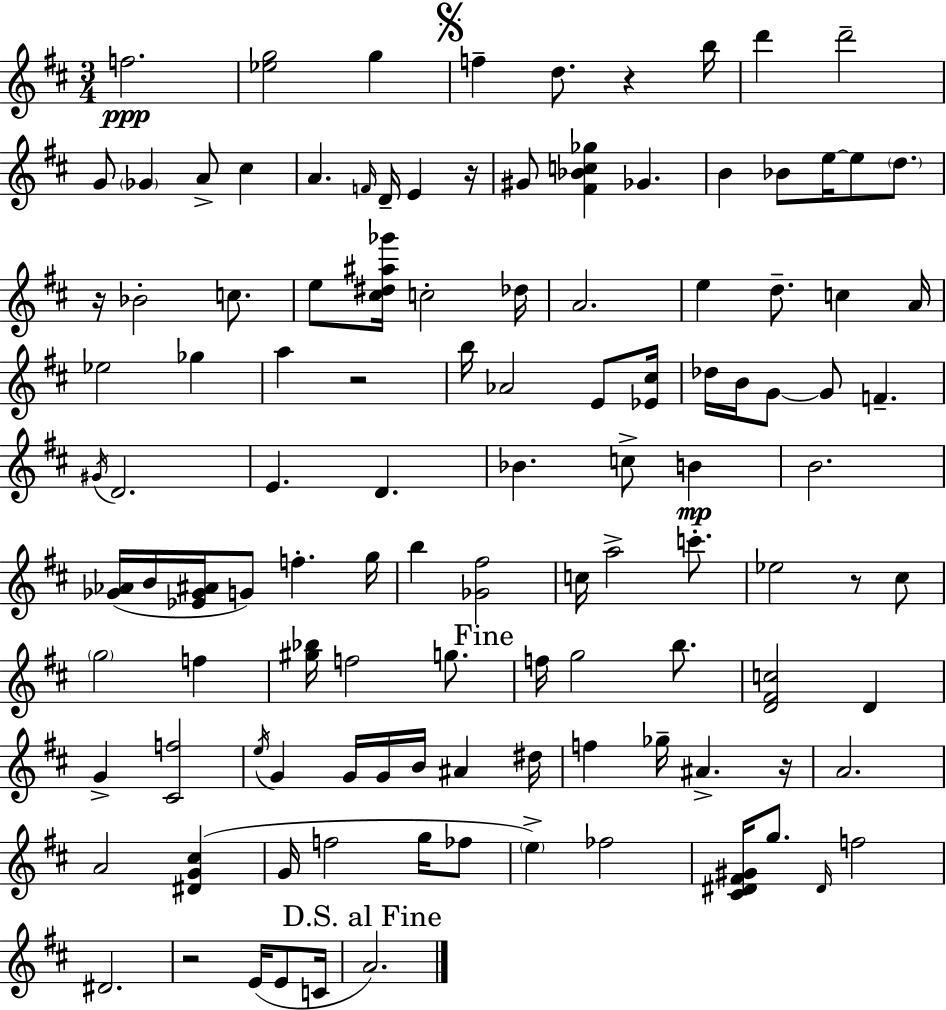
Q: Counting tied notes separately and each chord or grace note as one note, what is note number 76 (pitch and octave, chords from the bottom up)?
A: B5